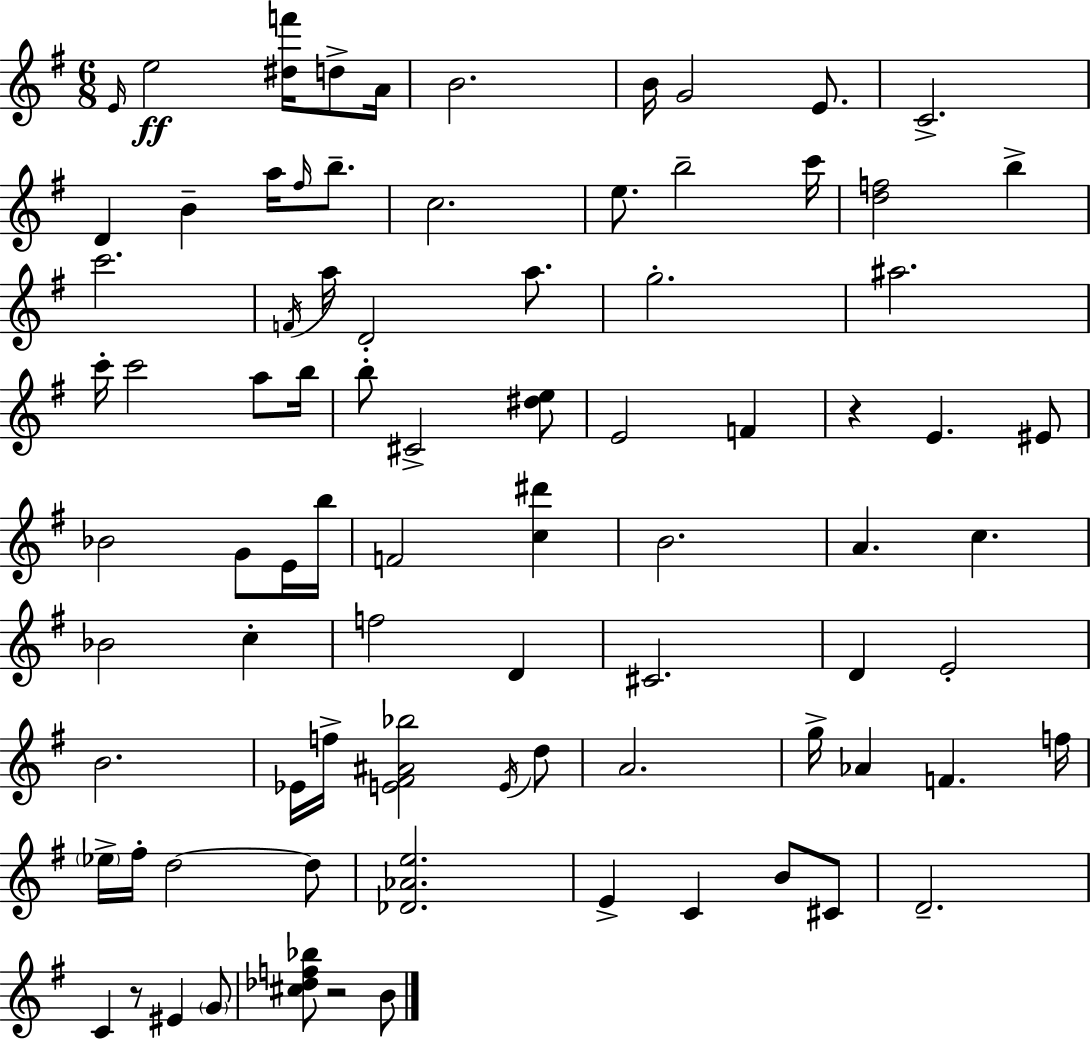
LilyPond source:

{
  \clef treble
  \numericTimeSignature
  \time 6/8
  \key g \major
  \grace { e'16 }\ff e''2 <dis'' f'''>16 d''8-> a'16 | b'2. | b'16 g'2 e'8. | c'2.-> | \break d'4 b'4-- a''16 \grace { fis''16 } b''8.-- | c''2. | e''8. b''2-- c'''16 | <d'' f''>2 b''4-> | \break c'''2. | \acciaccatura { f'16 } a''16 d'2-. a''8. | g''2.-. | ais''2. | \break c'''16-. c'''2 a''8 b''16 | b''8-. cis'2-> <dis'' e''>8 | e'2 f'4 | r4 e'4. eis'8 | \break bes'2 g'8 e'16 b''16 | f'2 <c'' dis'''>4 | b'2. | a'4. c''4. | \break bes'2 c''4-. | f''2 d'4 | cis'2. | d'4 e'2-. | \break b'2. | ees'16 f''16-> <e' fis' ais' bes''>2 \acciaccatura { e'16 } d''8 | a'2. | g''16-> aes'4 f'4. f''16 | \break \parenthesize ees''16-> fis''16-. d''2~ d''8 | <des' aes' e''>2. | e'4-> c'4 b'8 cis'8 | d'2.-- | \break c'4 r8 eis'4 \parenthesize g'8 | <cis'' des'' f'' bes''>8 r2 b'8 | \bar "|."
}